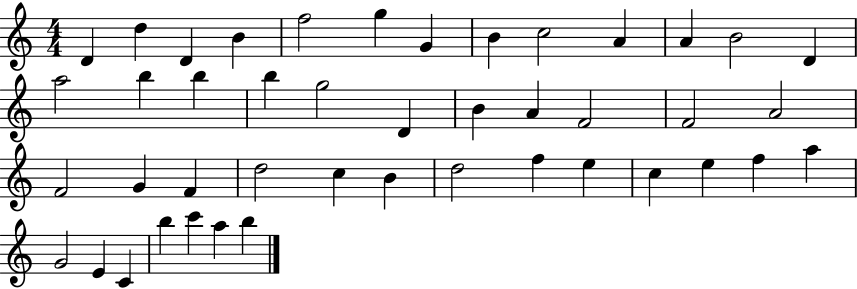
X:1
T:
M:4/4
L:1/8
K:C
D2 d2 D2 B2 | f4 g2 G2 | B2 c4 A2 | A2 B4 D2 |
a4 b2 b2 | b2 g4 D2 | B2 A2 F4 | F4 A4 |
F4 G2 F2 | d4 c2 B2 | d4 f2 e2 | c2 e2 f2 a2 |
G4 E2 C2 | b2 c'2 a2 b2 |]